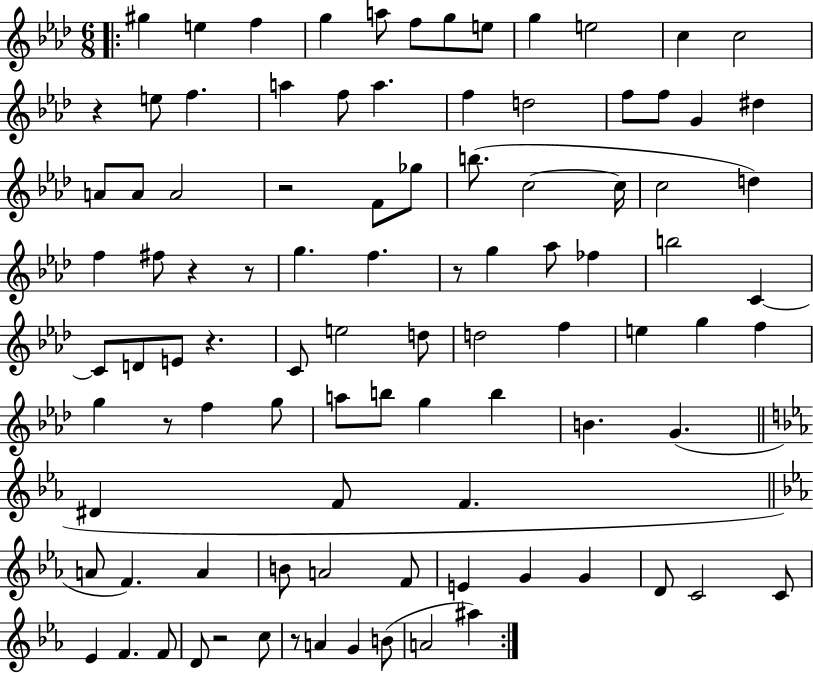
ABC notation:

X:1
T:
M:6/8
L:1/8
K:Ab
|: ^g2 =e2 f2 | g2 =a f g =e | g2 =e4 | c2 c4 |
z2 =e f3 | =a2 f =a3 | f2 =d4 | f f G2 ^d2 |
=A =A =A4 | z4 F _g | (=b3/2 c4- c/2 | c4 =d2) |
f2 ^f z2 z | g3 f3 | z g2 a _f2 | =b4 C2- |
C =D =E z3 | C =e4 =d | =d4 f2 | =e2 g2 f2 |
g2 z f2 g | =a =b g2 =b2 | =B3 (G3 ||
K:Eb
^D2 F F3 ||
K:Cm
=A F3) =A2 | =B =A4 F | =E2 G2 G2 | D C4 C |
E2 F3 F | D z4 c | z =A2 G2 (=B | =A4 ^a2) :|